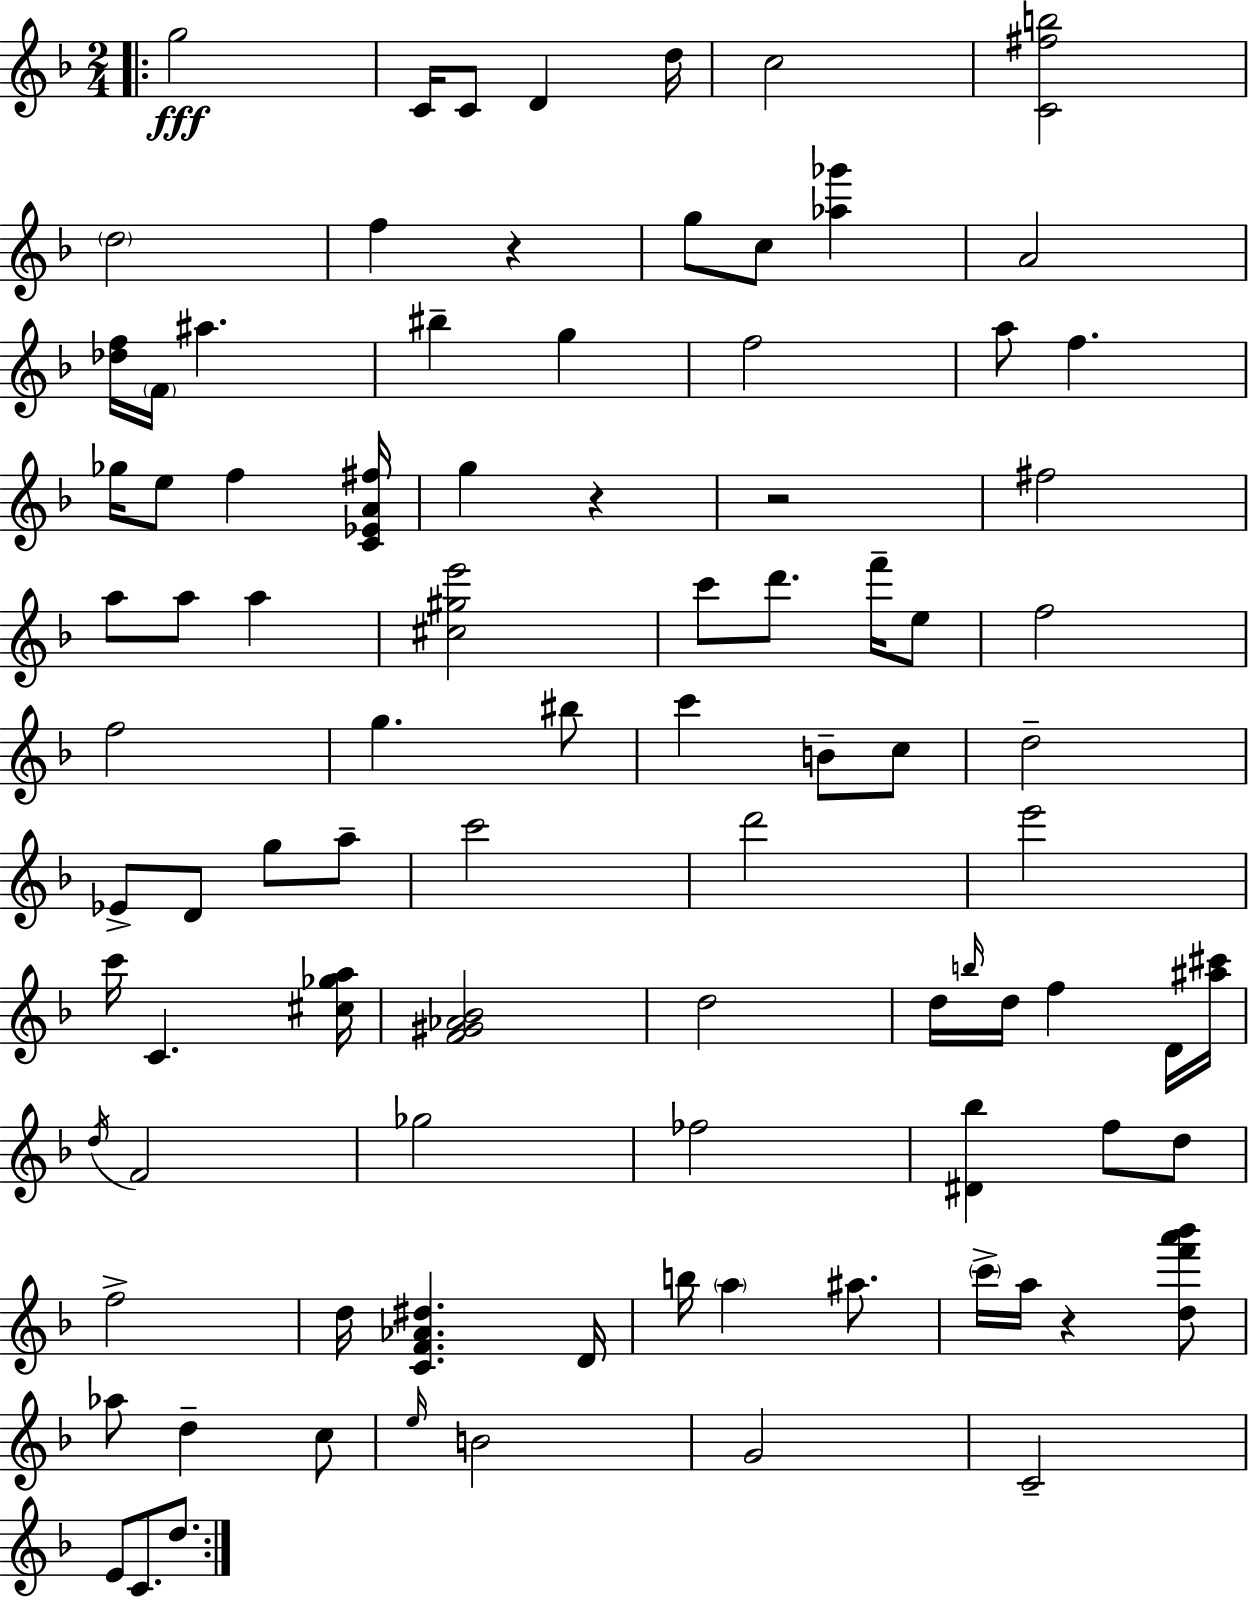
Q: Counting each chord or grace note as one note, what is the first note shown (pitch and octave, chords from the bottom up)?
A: G5